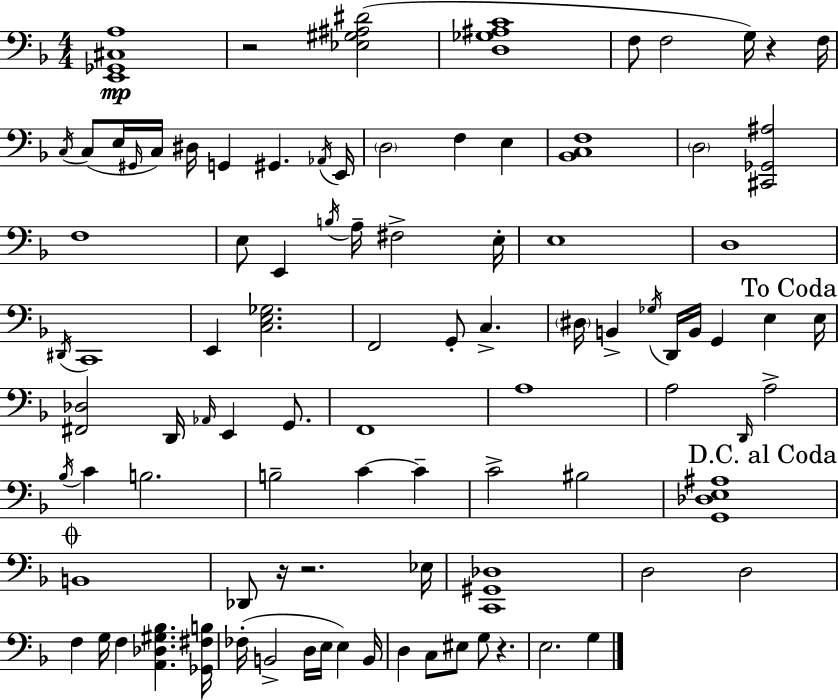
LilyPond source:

{
  \clef bass
  \numericTimeSignature
  \time 4/4
  \key d \minor
  <e, ges, cis a>1\mp | r2 <ees gis ais dis'>2( | <d ges ais c'>1 | f8 f2 g16) r4 f16 | \break \acciaccatura { c16 }( c8 e16 \grace { gis,16 }) c16 dis16 g,4 gis,4. \acciaccatura { aes,16 } e,16 | \parenthesize d2 f4 e4 | <bes, c f>1 | \parenthesize d2 <cis, ges, ais>2 | \break f1 | e8 e,4 \acciaccatura { b16 } a16-- fis2-> e16-. | e1 | d1 | \break \acciaccatura { dis,16 } c,1 | e,4 <c e ges>2. | f,2 g,8-. c4.-> | \parenthesize dis16 b,4-> \acciaccatura { ges16 } d,16 b,16 g,4 e4 e16 | \break \once \override Score.RehearsalMark.break-visibility = #begin-of-line-invisible \once \override Score.RehearsalMark.self-alignment-X = #RIGHT \mark "To Coda" <fis, des>2 d,16 \grace { aes,16 } e,4 g,8. | f,1 | a1 | a2 \grace { d,16 } a2-> | \break \acciaccatura { bes16 } c'4 b2. | b2-- c'4~ c'4-- | c'2-> bis2 | <g, des e ais>1 | \break \once \override Score.RehearsalMark.break-visibility = #begin-of-line-invisible \once \override Score.RehearsalMark.self-alignment-X = #RIGHT \mark "D.C. al Coda" <>^\markup { \musicglyph "scripts.coda" } b,1 | des,8 r16 r2. ees16 | <c, gis, des>1 | d2 d2 | \break f4 g16 f4 <a, des gis bes>4. <ges, fis b>16 | fes16-.( b,2-> d16 e16 e4) b,16 | d4 c8 eis8 g8 r4. | e2. g4 | \break \bar "|."
}